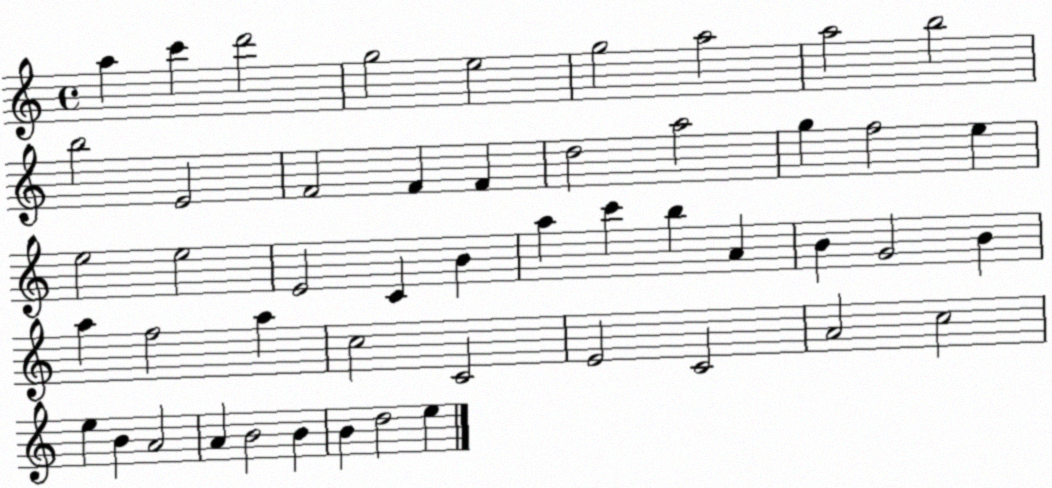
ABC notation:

X:1
T:
M:C
L:1/8
K:C
a2 c'2 d'4 | g4 e4 | g4 a4 | a4 b4 |
b4 E4 | F4 F2 F2 | d4 a4 | g2 f4 e2 |
e4 e4 | E4 C2 B2 | a2 c'2 b2 A2 | B2 G4 B2 |
a2 f4 a2 | c4 C4 | E4 C4 | A4 c4 |
e2 B2 A4 | A2 B4 B2 | B2 d4 e2 |]